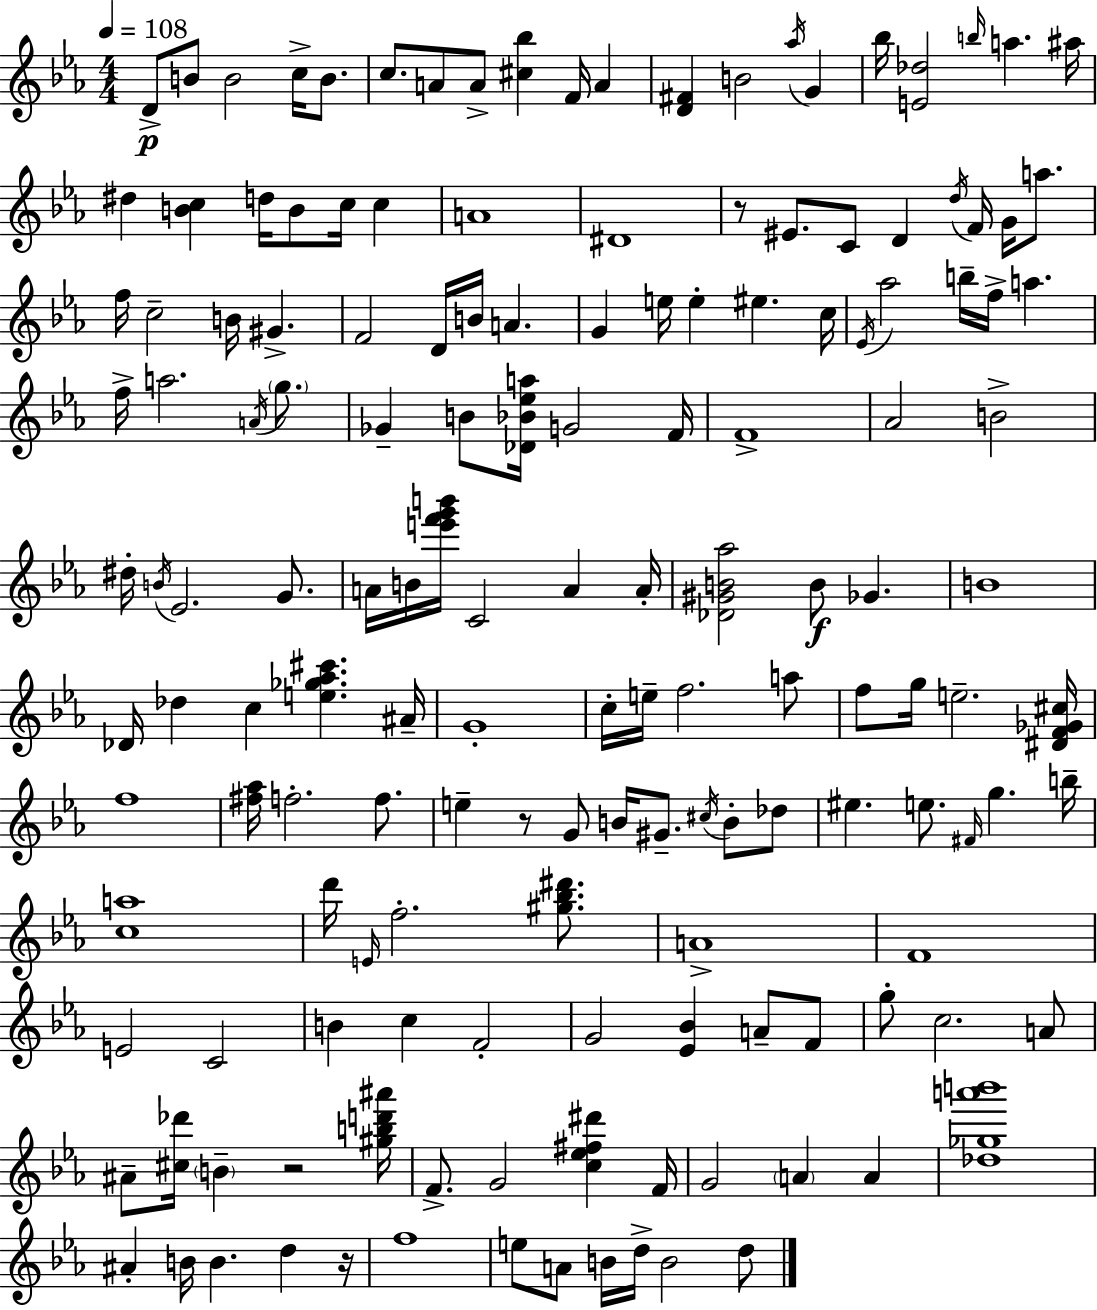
{
  \clef treble
  \numericTimeSignature
  \time 4/4
  \key c \minor
  \tempo 4 = 108
  d'8->\p b'8 b'2 c''16-> b'8. | c''8. a'8 a'8-> <cis'' bes''>4 f'16 a'4 | <d' fis'>4 b'2 \acciaccatura { aes''16 } g'4 | bes''16 <e' des''>2 \grace { b''16 } a''4. ais''16 | \break dis''4 <b' c''>4 d''16 b'8 c''16 c''4 | a'1 | dis'1 | r8 eis'8. c'8 d'4 \acciaccatura { d''16 } f'16 g'16 a''8. | \break f''16 c''2-- b'16 gis'4.-> | f'2 d'16 b'16 a'4. | g'4 e''16 e''4-. eis''4. c''16 | \acciaccatura { ees'16 } aes''2 b''16-- f''16-> a''4. | \break f''16-> a''2. \acciaccatura { a'16 } \parenthesize g''8. | ges'4-- b'8 <des' bes' ees'' a''>16 g'2 f'16 | f'1-> | aes'2 b'2-> | \break dis''16-. \acciaccatura { b'16 } ees'2. g'8. | a'16 b'16 <e''' f''' g''' b'''>16 c'2 a'4 a'16-. | <des' gis' b' aes''>2 b'8\f ges'4. | b'1 | \break des'16 des''4 c''4 <e'' ges'' aes'' cis'''>4. ais'16-- | g'1-. | c''16-. e''16-- f''2. a''8 | f''8 g''16 e''2.-- <dis' f' ges' cis''>16 | \break f''1 | <fis'' aes''>16 f''2.-. f''8. | e''4-- r8 g'8 b'16 gis'8.-- \acciaccatura { cis''16 } b'8-. des''8 | eis''4. e''8. \grace { fis'16 } g''4. b''16-- | \break <c'' a''>1 | d'''16 \grace { e'16 } f''2.-. <gis'' bes'' dis'''>8. | a'1-> | f'1 | \break e'2 c'2 | b'4 c''4 f'2-. | g'2 <ees' bes'>4 a'8-- f'8 | g''8-. c''2. a'8 | \break ais'8-- <cis'' des'''>16 \parenthesize b'4-- r2 <gis'' b'' d''' ais'''>16 | f'8.-> g'2 <c'' ees'' fis'' dis'''>4 f'16 | g'2 \parenthesize a'4 a'4 | <des'' ges'' a''' b'''>1 | \break ais'4-. b'16 b'4. d''4 r16 | f''1 | e''8 a'8 b'16 d''16-> b'2 d''8 | \bar "|."
}